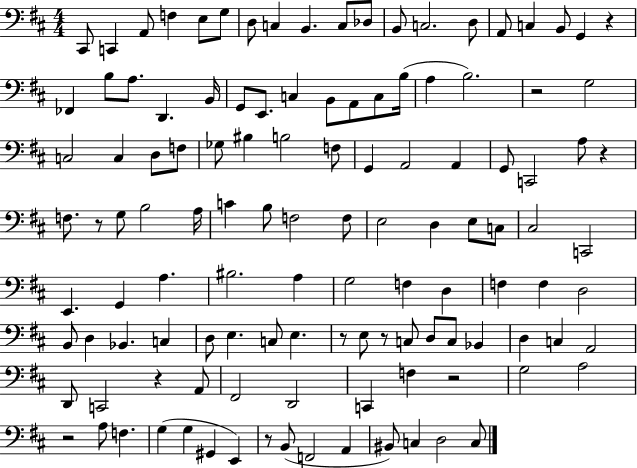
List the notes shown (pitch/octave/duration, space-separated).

C#2/e C2/q A2/e F3/q E3/e G3/e D3/e C3/q B2/q. C3/e Db3/e B2/e C3/h. D3/e A2/e C3/q B2/e G2/q R/q Fb2/q B3/e A3/e. D2/q. B2/s G2/e E2/e. C3/q B2/e A2/e C3/e B3/s A3/q B3/h. R/h G3/h C3/h C3/q D3/e F3/e Gb3/e B#3/q B3/h F3/e G2/q A2/h A2/q G2/e C2/h A3/e R/q F3/e. R/e G3/e B3/h A3/s C4/q B3/e F3/h F3/e E3/h D3/q E3/e C3/e C#3/h C2/h E2/q. G2/q A3/q. B#3/h. A3/q G3/h F3/q D3/q F3/q F3/q D3/h B2/e D3/q Bb2/q. C3/q D3/e E3/q. C3/e E3/q. R/e E3/e R/e C3/e D3/e C3/e Bb2/q D3/q C3/q A2/h D2/e C2/h R/q A2/e F#2/h D2/h C2/q F3/q R/h G3/h A3/h R/h A3/e F3/q. G3/q G3/q G#2/q E2/q R/e B2/e F2/h A2/q B#2/e C3/q D3/h C3/e